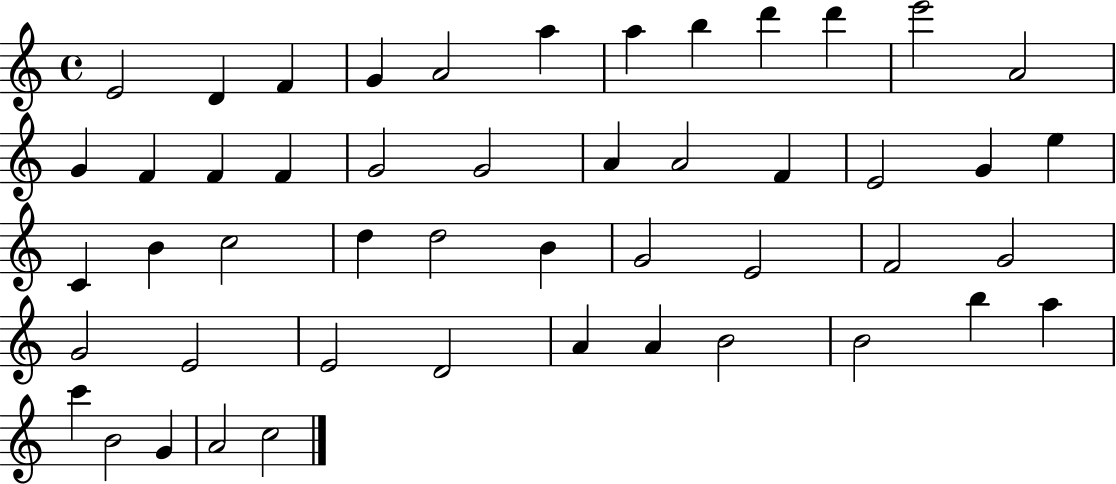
E4/h D4/q F4/q G4/q A4/h A5/q A5/q B5/q D6/q D6/q E6/h A4/h G4/q F4/q F4/q F4/q G4/h G4/h A4/q A4/h F4/q E4/h G4/q E5/q C4/q B4/q C5/h D5/q D5/h B4/q G4/h E4/h F4/h G4/h G4/h E4/h E4/h D4/h A4/q A4/q B4/h B4/h B5/q A5/q C6/q B4/h G4/q A4/h C5/h